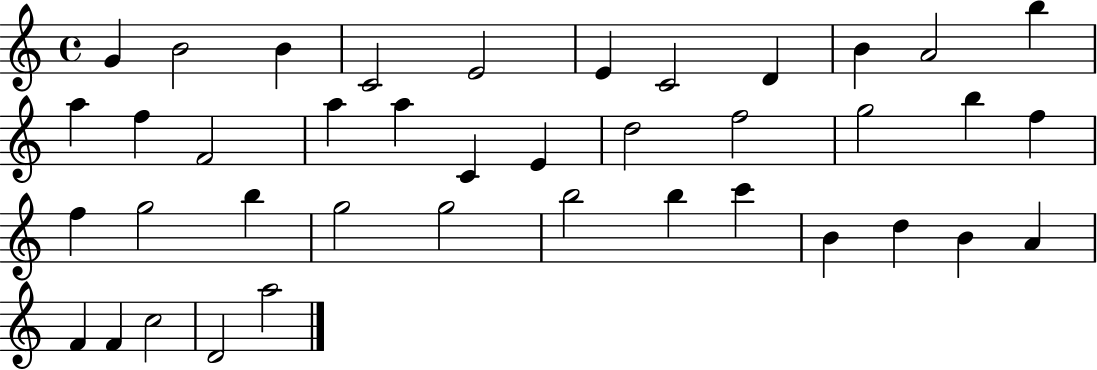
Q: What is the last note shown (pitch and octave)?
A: A5